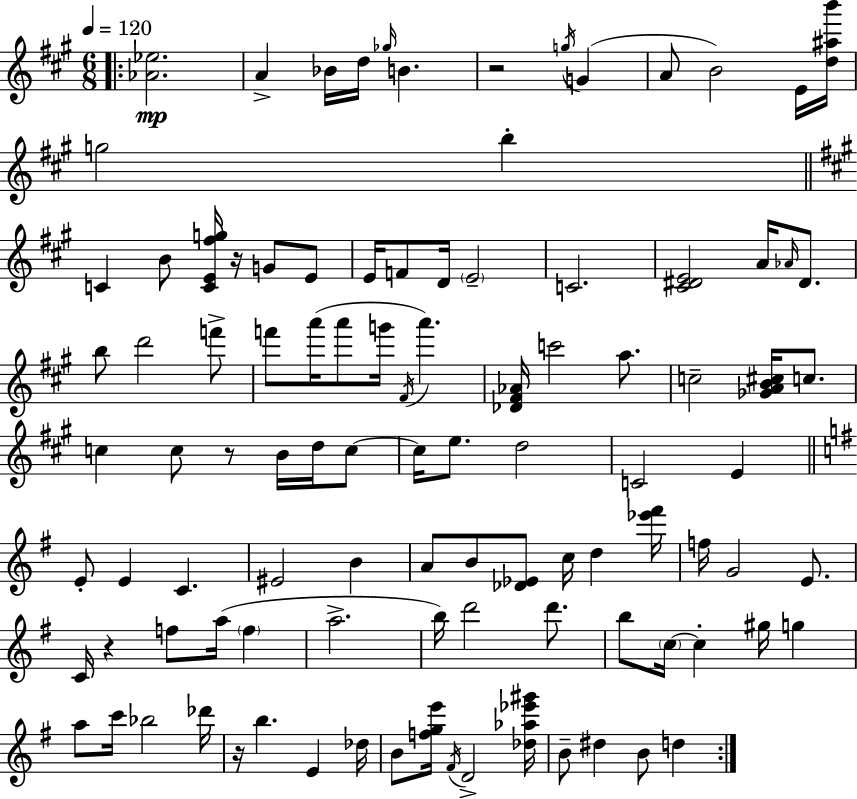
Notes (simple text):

[Ab4,Eb5]/h. A4/q Bb4/s D5/s {Gb5/s} B4/q. R/h {G5/s} G4/q A4/e B4/h E4/s [D5,A#5,B6]/s G5/h B5/q C4/q B4/e [C4,E4,F#5,G5]/s R/s G4/e E4/e E4/s F4/e D4/s E4/h C4/h. [C#4,D#4,E4]/h A4/s {Ab4/s} D#4/e. B5/e D6/h F6/e F6/e A6/s A6/e G6/s {F#4/s} A6/q. [Db4,F#4,Ab4]/s C6/h A5/e. C5/h [Gb4,A4,B4,C#5]/s C5/e. C5/q C5/e R/e B4/s D5/s C5/e C5/s E5/e. D5/h C4/h E4/q E4/e E4/q C4/q. E#4/h B4/q A4/e B4/e [Db4,Eb4]/e C5/s D5/q [Eb6,F#6]/s F5/s G4/h E4/e. C4/s R/q F5/e A5/s F5/q A5/h. B5/s D6/h D6/e. B5/e C5/s C5/q G#5/s G5/q A5/e C6/s Bb5/h Db6/s R/s B5/q. E4/q Db5/s B4/e [F5,G5,E6]/s {F#4/s} D4/h [Db5,Ab5,Eb6,G#6]/s B4/e D#5/q B4/e D5/q